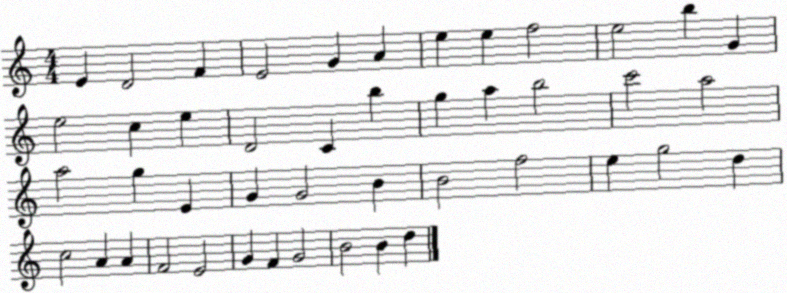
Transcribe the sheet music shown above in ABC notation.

X:1
T:
M:4/4
L:1/8
K:C
E2 D4 F2 | E4 G2 A2 | e2 e2 f4 | e4 b2 G2 |
e4 c2 e2 | D4 C2 b2 | g2 a2 b4 | c'4 a4 |
a4 g2 E2 | G2 G4 B2 | B4 f4 | e2 g4 d2 |
c4 A2 A2 | F4 E4 | G2 F2 G4 | B4 B2 d2 |]